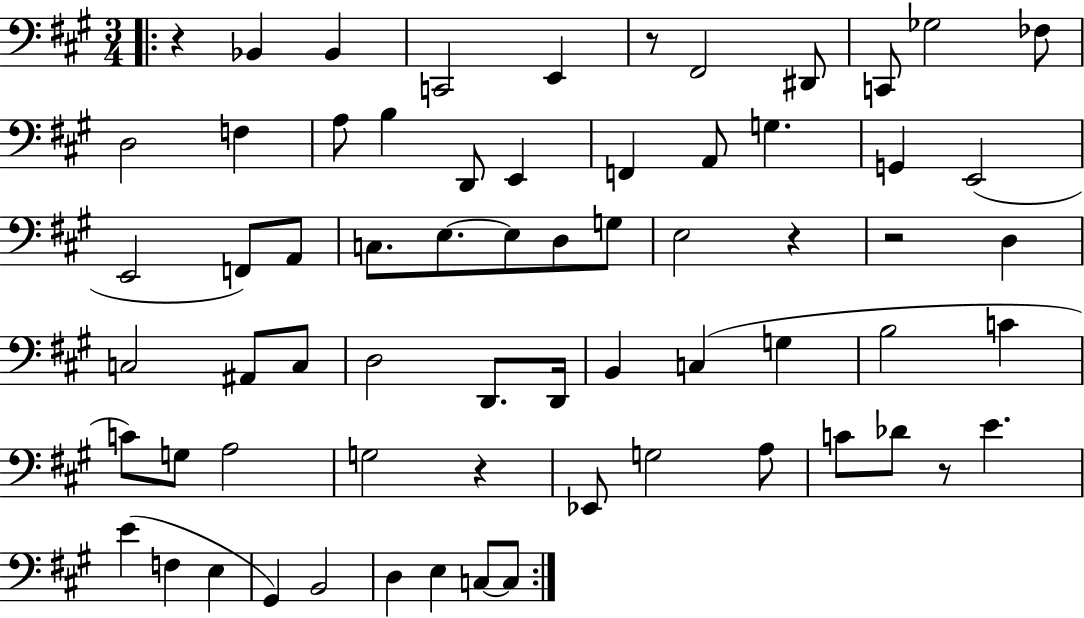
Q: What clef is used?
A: bass